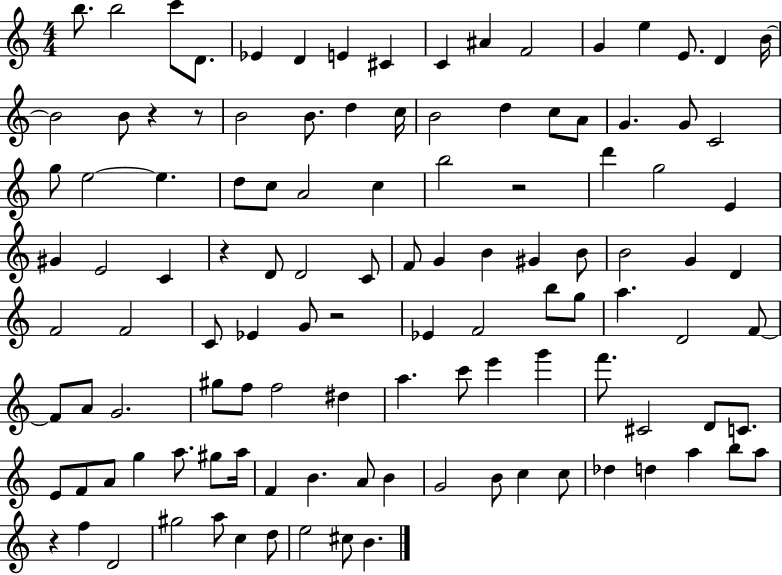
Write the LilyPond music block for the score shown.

{
  \clef treble
  \numericTimeSignature
  \time 4/4
  \key c \major
  b''8. b''2 c'''8 d'8. | ees'4 d'4 e'4 cis'4 | c'4 ais'4 f'2 | g'4 e''4 e'8. d'4 b'16~ | \break b'2 b'8 r4 r8 | b'2 b'8. d''4 c''16 | b'2 d''4 c''8 a'8 | g'4. g'8 c'2 | \break g''8 e''2~ e''4. | d''8 c''8 a'2 c''4 | b''2 r2 | d'''4 g''2 e'4 | \break gis'4 e'2 c'4 | r4 d'8 d'2 c'8 | f'8 g'4 b'4 gis'4 b'8 | b'2 g'4 d'4 | \break f'2 f'2 | c'8 ees'4 g'8 r2 | ees'4 f'2 b''8 g''8 | a''4. d'2 f'8~ | \break f'8 a'8 g'2. | gis''8 f''8 f''2 dis''4 | a''4. c'''8 e'''4 g'''4 | f'''8. cis'2 d'8 c'8. | \break e'8 f'8 a'8 g''4 a''8. gis''8 a''16 | f'4 b'4. a'8 b'4 | g'2 b'8 c''4 c''8 | des''4 d''4 a''4 b''8 a''8 | \break r4 f''4 d'2 | gis''2 a''8 c''4 d''8 | e''2 cis''8 b'4. | \bar "|."
}